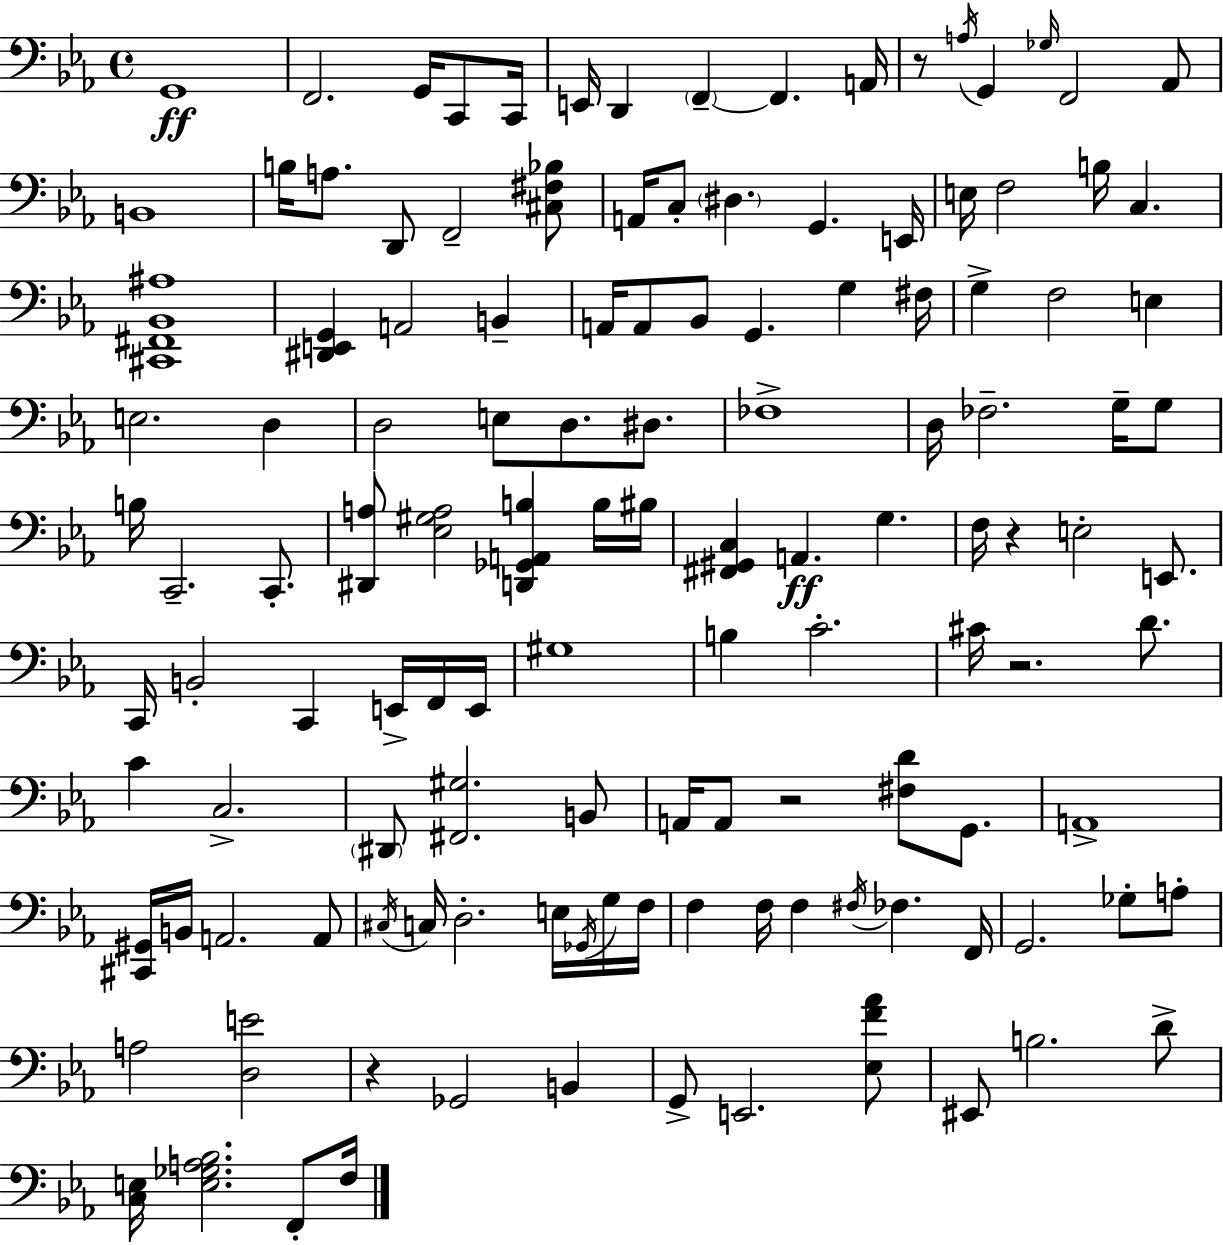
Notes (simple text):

G2/w F2/h. G2/s C2/e C2/s E2/s D2/q F2/q F2/q. A2/s R/e {A3/s} G2/q {Gb3/s} F2/h Ab2/e B2/w B3/s A3/e. D2/e F2/h [C#3,F#3,Bb3]/e A2/s C3/e D#3/q. G2/q. E2/s E3/s F3/h B3/s C3/q. [C#2,F#2,Bb2,A#3]/w [D#2,E2,G2]/q A2/h B2/q A2/s A2/e Bb2/e G2/q. G3/q F#3/s G3/q F3/h E3/q E3/h. D3/q D3/h E3/e D3/e. D#3/e. Fb3/w D3/s Fb3/h. G3/s G3/e B3/s C2/h. C2/e. [D#2,A3]/e [Eb3,G#3,A3]/h [D2,Gb2,A2,B3]/q B3/s B#3/s [F#2,G#2,C3]/q A2/q. G3/q. F3/s R/q E3/h E2/e. C2/s B2/h C2/q E2/s F2/s E2/s G#3/w B3/q C4/h. C#4/s R/h. D4/e. C4/q C3/h. D#2/e [F#2,G#3]/h. B2/e A2/s A2/e R/h [F#3,D4]/e G2/e. A2/w [C#2,G#2]/s B2/s A2/h. A2/e {C#3/s} C3/s D3/h. E3/s {Gb2/s} G3/s F3/s F3/q F3/s F3/q {F#3/s} Fb3/q. F2/s G2/h. Gb3/e A3/e A3/h [D3,E4]/h R/q Gb2/h B2/q G2/e E2/h. [Eb3,F4,Ab4]/e E#2/e B3/h. D4/e [C3,E3]/s [E3,Gb3,A3,Bb3]/h. F2/e F3/s